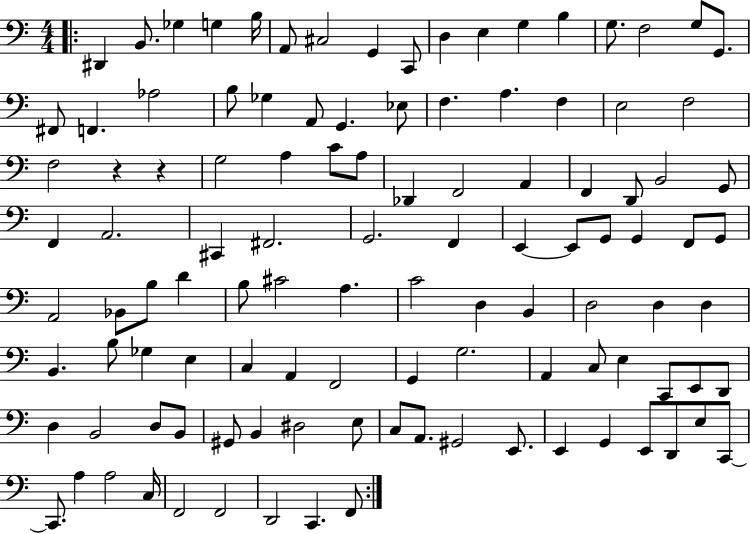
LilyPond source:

{
  \clef bass
  \numericTimeSignature
  \time 4/4
  \key c \major
  \repeat volta 2 { \bar ".|:" dis,4 b,8. ges4 g4 b16 | a,8 cis2 g,4 c,8 | d4 e4 g4 b4 | g8. f2 g8 g,8. | \break fis,8 f,4. aes2 | b8 ges4 a,8 g,4. ees8 | f4. a4. f4 | e2 f2 | \break f2 r4 r4 | g2 a4 c'8 a8 | des,4 f,2 a,4 | f,4 d,8 b,2 g,8 | \break f,4 a,2. | cis,4 fis,2. | g,2. f,4 | e,4~ e,8 g,8 g,4 f,8 g,8 | \break a,2 bes,8 b8 d'4 | b8 cis'2 a4. | c'2 d4 b,4 | d2 d4 d4 | \break b,4. b8 ges4 e4 | c4 a,4 f,2 | g,4 g2. | a,4 c8 e4 c,8 e,8 d,8 | \break d4 b,2 d8 b,8 | gis,8 b,4 dis2 e8 | c8 a,8. gis,2 e,8. | e,4 g,4 e,8 d,8 e8 c,8~ | \break c,8. a4 a2 c16 | f,2 f,2 | d,2 c,4. f,8 | }
}